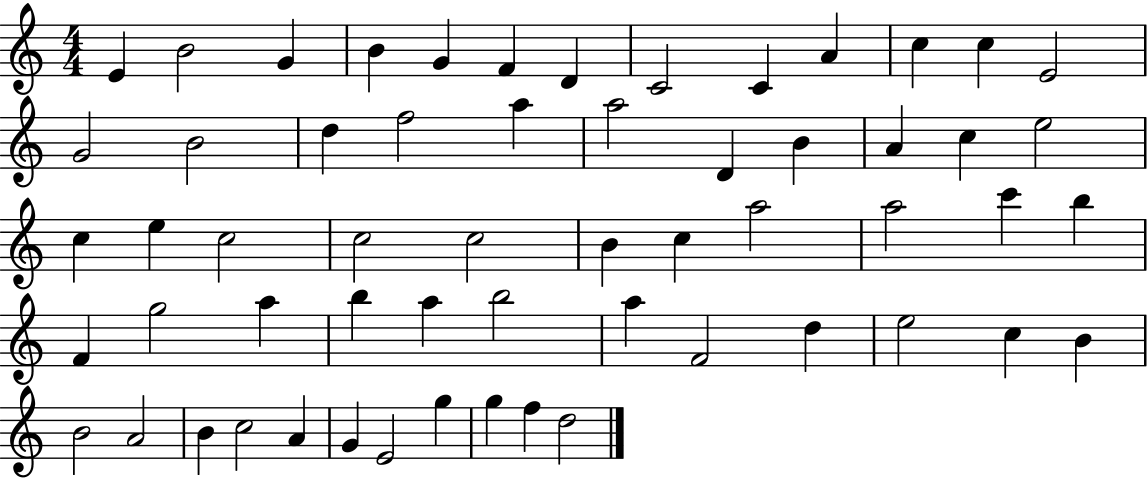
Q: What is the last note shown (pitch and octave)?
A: D5